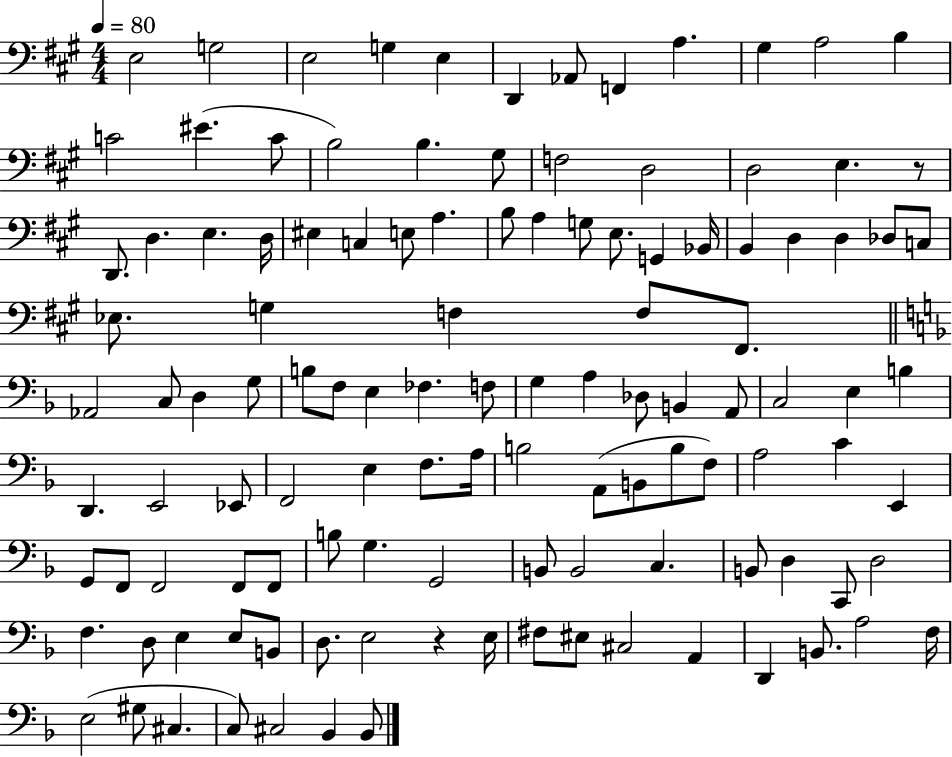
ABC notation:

X:1
T:
M:4/4
L:1/8
Q:1/4=80
K:A clef=bass
E,4 =G,4 | E,4 =G,2 E,2 | D,,2 _A,, =F,,2 =A,3 | G,2 A,4 B,2 |
=C4 (^E3 =C | B,4) B,3 G, | =F,4 D,4 | D,4 E,3 z |
D,,3/2 D,3 E,3 D,/2 | ^E,2 =C,2 =E, A,3 | B, A,2 =G, E,3/2 =G,,2 _B,,/2 | B,,2 D,2 D,2 _D, =C, |
_E,3/2 =G,2 =F,2 =F, ^F,,3/2 ||
K:F clef=bass
_A,,4 C, D,2 G, | =B, F, E,2 _F,3 =F, | G,2 A,2 _D, =B,,2 A,, | C,4 E,2 =B,2 |
D,,3 E,,4 _E,, | F,,4 E,2 F,3/2 A,/2 | =B,4 (A,, =B,, =B, F,) | A,4 C2 E,,2 |
G,, F,, F,,4 F,, F,, | =B, G,3 G,,4 | =B,, =B,,4 C,3 | =B,, D,2 C,, D,4 |
F,3 D, E,2 E, =B,, | D,3/2 E,4 z2 E,/2 | ^F, ^E, ^C,4 A,,2 | D,,2 =B,,3/2 A,4 F,/2 |
(E,4 ^G, ^C,3 | C,) ^C,4 B,,2 B,, |]